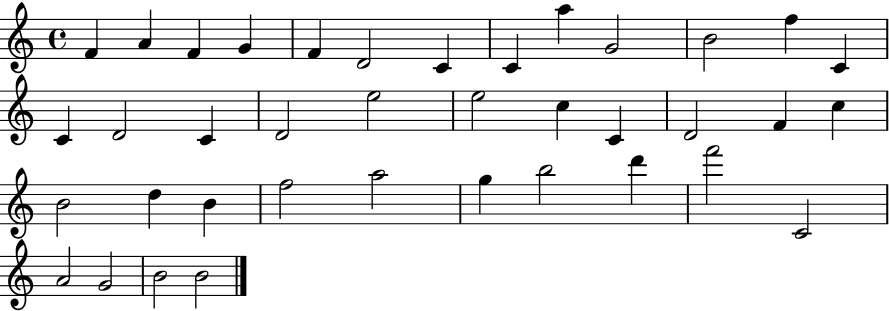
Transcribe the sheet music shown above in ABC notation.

X:1
T:
M:C
L:1/8
K:C
F2 A2 F2 G2 | F2 D4 C2 | C2 a2 G4 | B4 f2 C2 |
C2 D4 C2 | D4 e4 | e4 c2 C2 | D4 F2 c2 |
B4 d2 B2 | f4 a4 | g2 b4 d'2 | f'4 C4 |
A4 G4 | B4 B4 |]